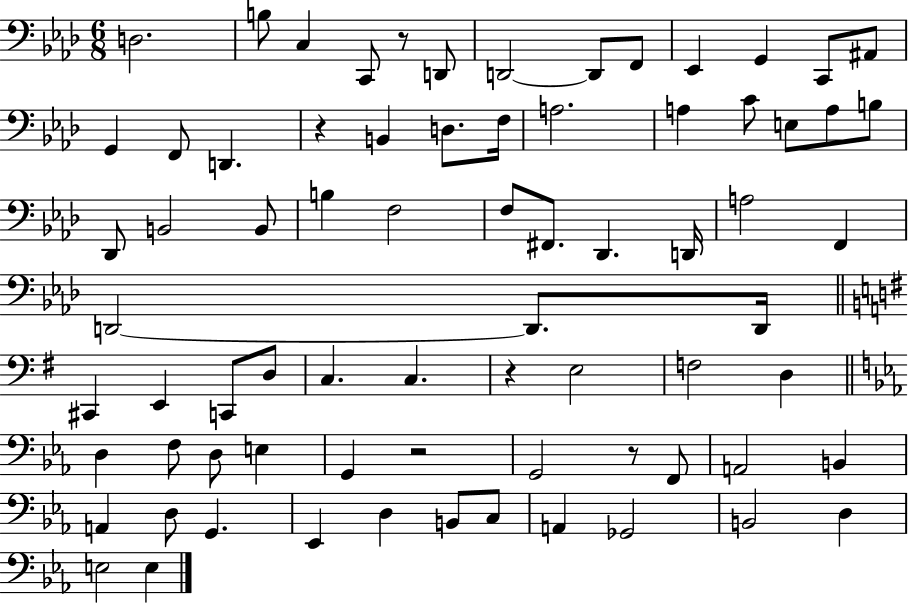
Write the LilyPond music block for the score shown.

{
  \clef bass
  \numericTimeSignature
  \time 6/8
  \key aes \major
  d2. | b8 c4 c,8 r8 d,8 | d,2~ d,8 f,8 | ees,4 g,4 c,8 ais,8 | \break g,4 f,8 d,4. | r4 b,4 d8. f16 | a2. | a4 c'8 e8 a8 b8 | \break des,8 b,2 b,8 | b4 f2 | f8 fis,8. des,4. d,16 | a2 f,4 | \break d,2~ d,8. d,16 | \bar "||" \break \key g \major cis,4 e,4 c,8 d8 | c4. c4. | r4 e2 | f2 d4 | \break \bar "||" \break \key c \minor d4 f8 d8 e4 | g,4 r2 | g,2 r8 f,8 | a,2 b,4 | \break a,4 d8 g,4. | ees,4 d4 b,8 c8 | a,4 ges,2 | b,2 d4 | \break e2 e4 | \bar "|."
}